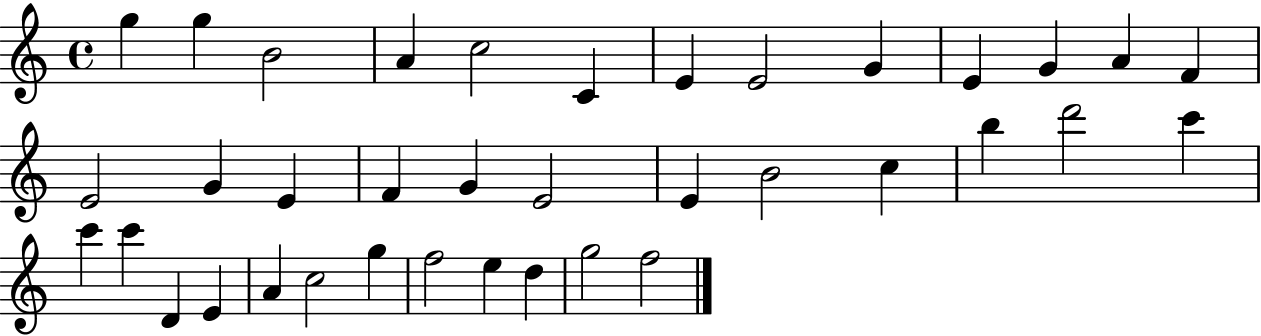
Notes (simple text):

G5/q G5/q B4/h A4/q C5/h C4/q E4/q E4/h G4/q E4/q G4/q A4/q F4/q E4/h G4/q E4/q F4/q G4/q E4/h E4/q B4/h C5/q B5/q D6/h C6/q C6/q C6/q D4/q E4/q A4/q C5/h G5/q F5/h E5/q D5/q G5/h F5/h